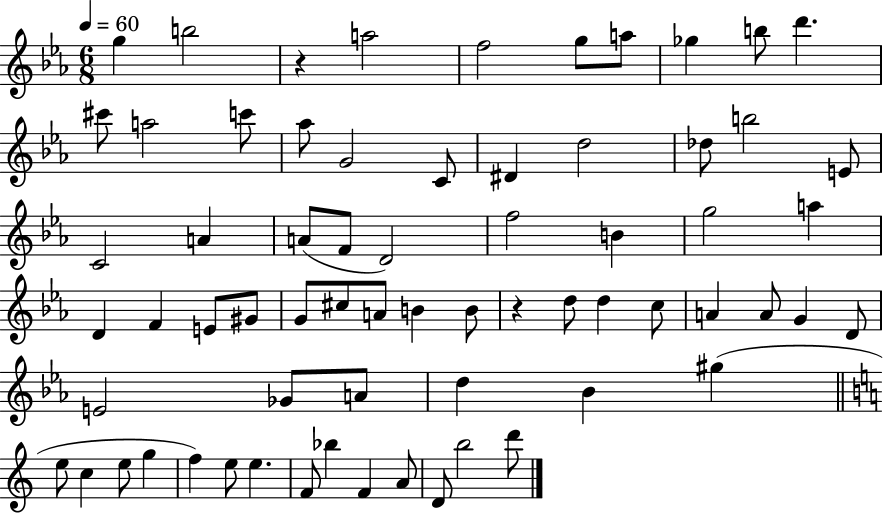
X:1
T:
M:6/8
L:1/8
Q:1/4=60
K:Eb
g2 =b4 | z2 =a4 | f4 g =a | _g2 =b d'3 |
^c' =a4 =c' | a G4 C | ^D2 =d4 | _d =b4 =E |
C4 =A2 | (=A F D4) | f4 =B2 | g4 =a2 |
D2 F2 =E ^G | G ^c =A =B2 =B | z2 d d2 c | =A2 =A G2 D |
=E4 _G =A | d2 B2 (^g2 ||
K:Am
e c2 e g2 | f2) e e3 | F _b2 F2 A | D b4 d' |]